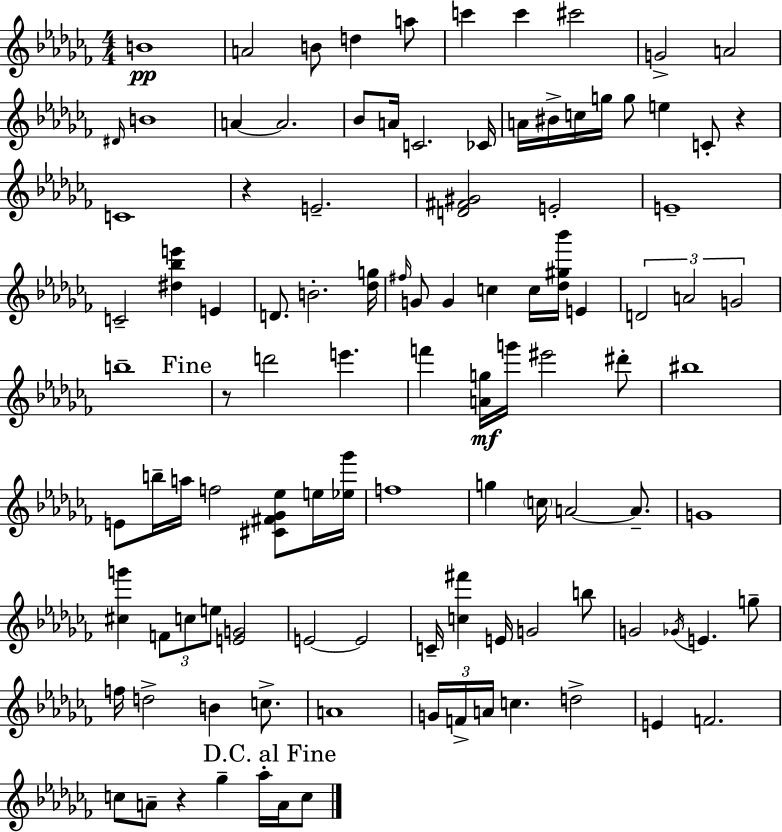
{
  \clef treble
  \numericTimeSignature
  \time 4/4
  \key aes \minor
  b'1\pp | a'2 b'8 d''4 a''8 | c'''4 c'''4 cis'''2 | g'2-> a'2 | \break \grace { dis'16 } b'1 | a'4~ a'2. | bes'8 a'16 c'2. ces'16 | a'16 bis'16-> c''16 g''16 g''8 e''4 c'8-. r4 | \break c'1 | r4 e'2.-- | <d' fis' gis'>2 e'2-. | e'1-- | \break c'2-- <dis'' bes'' e'''>4 e'4 | d'8. b'2.-. <des'' g''>16 | \grace { fis''16 } g'8 g'4 c''4 c''16 <des'' gis'' bes'''>16 e'4 | \tuplet 3/2 { d'2 a'2 g'2 } | \break b''1-- | \once \override Score.RehearsalMark.break-visibility = #begin-of-line-invisible \once \override Score.RehearsalMark.self-alignment-X = #RIGHT \mark "Fine" r8 d'''2 e'''4. | f'''4 <a' g''>16\mf g'''16 eis'''2 dis'''8-. | bis''1 | \break e'8 b''16-- a''16 f''2 <cis' fis' ges' ees''>8 e''16 <ees'' ges'''>16 | f''1 | g''4 \parenthesize c''16 a'2~ a'8.-- | g'1 | \break <cis'' g'''>4 \tuplet 3/2 { f'8 c''8 e''8 } <e' g'>2 | e'2~ e'2 | c'16-- <c'' fis'''>4 e'16 g'2 b''8 | g'2 \acciaccatura { ges'16 } e'4. g''8-- | \break f''16 d''2-> b'4 c''8.-> | a'1 | \tuplet 3/2 { g'16 f'16-> a'16 } c''4. d''2-> | e'4 f'2. | \break c''8 a'8-- r4 ges''4-- aes''16-. a'16 c''8 | \once \override Score.RehearsalMark.break-visibility = #begin-of-line-invisible \once \override Score.RehearsalMark.self-alignment-X = #RIGHT \mark "D.C. al Fine" \bar "|."
}